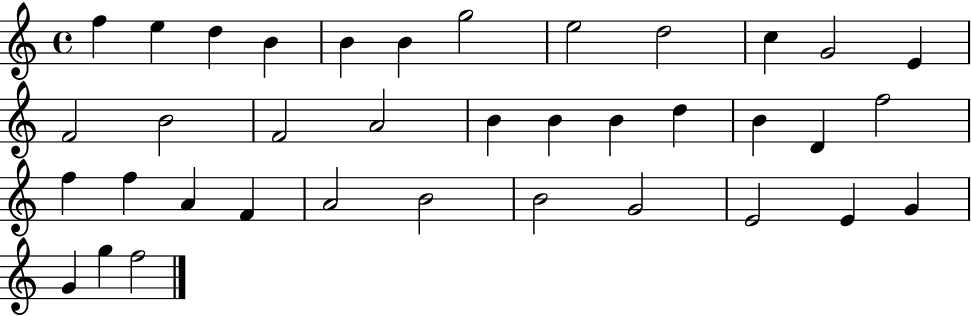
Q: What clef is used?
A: treble